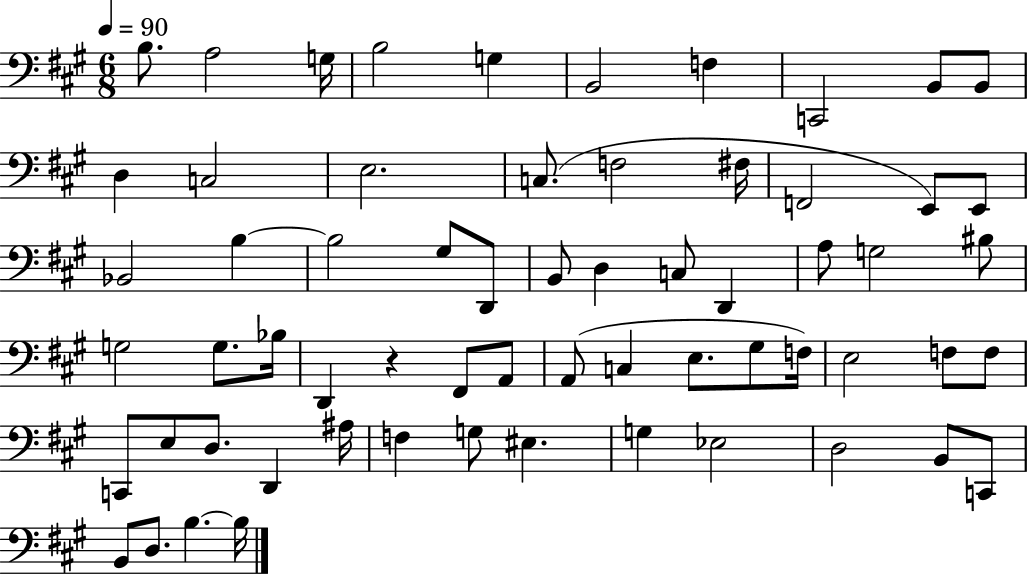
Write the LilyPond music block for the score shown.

{
  \clef bass
  \numericTimeSignature
  \time 6/8
  \key a \major
  \tempo 4 = 90
  b8. a2 g16 | b2 g4 | b,2 f4 | c,2 b,8 b,8 | \break d4 c2 | e2. | c8.( f2 fis16 | f,2 e,8) e,8 | \break bes,2 b4~ | b2 gis8 d,8 | b,8 d4 c8 d,4 | a8 g2 bis8 | \break g2 g8. bes16 | d,4 r4 fis,8 a,8 | a,8( c4 e8. gis8 f16) | e2 f8 f8 | \break c,8 e8 d8. d,4 ais16 | f4 g8 eis4. | g4 ees2 | d2 b,8 c,8 | \break b,8 d8. b4.~ b16 | \bar "|."
}